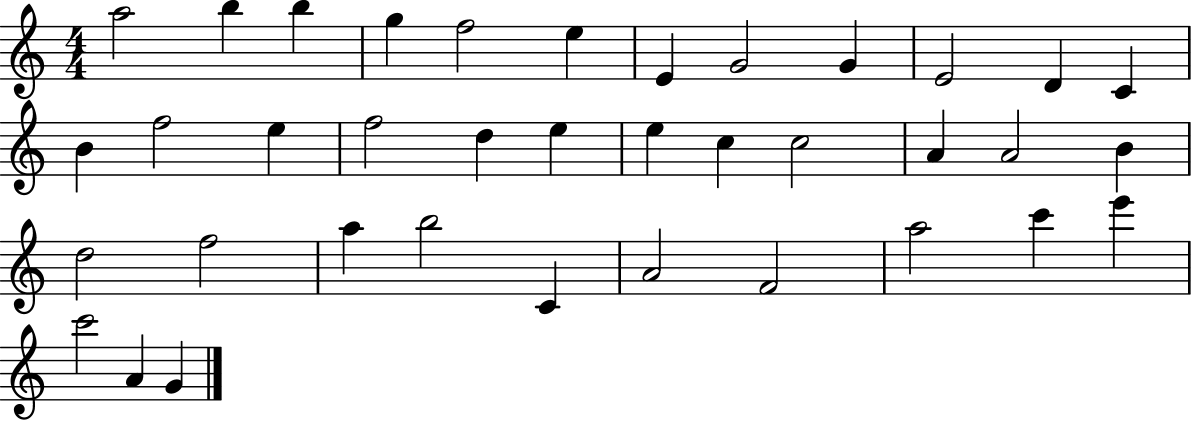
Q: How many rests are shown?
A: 0